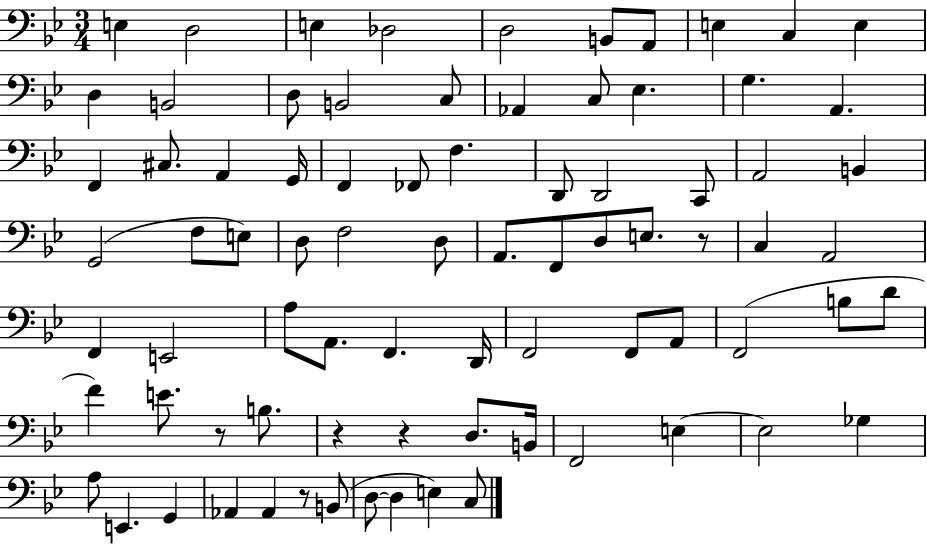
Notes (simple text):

E3/q D3/h E3/q Db3/h D3/h B2/e A2/e E3/q C3/q E3/q D3/q B2/h D3/e B2/h C3/e Ab2/q C3/e Eb3/q. G3/q. A2/q. F2/q C#3/e. A2/q G2/s F2/q Fb2/e F3/q. D2/e D2/h C2/e A2/h B2/q G2/h F3/e E3/e D3/e F3/h D3/e A2/e. F2/e D3/e E3/e. R/e C3/q A2/h F2/q E2/h A3/e A2/e. F2/q. D2/s F2/h F2/e A2/e F2/h B3/e D4/e F4/q E4/e. R/e B3/e. R/q R/q D3/e. B2/s F2/h E3/q E3/h Gb3/q A3/e E2/q. G2/q Ab2/q Ab2/q R/e B2/e D3/e D3/q E3/q C3/e